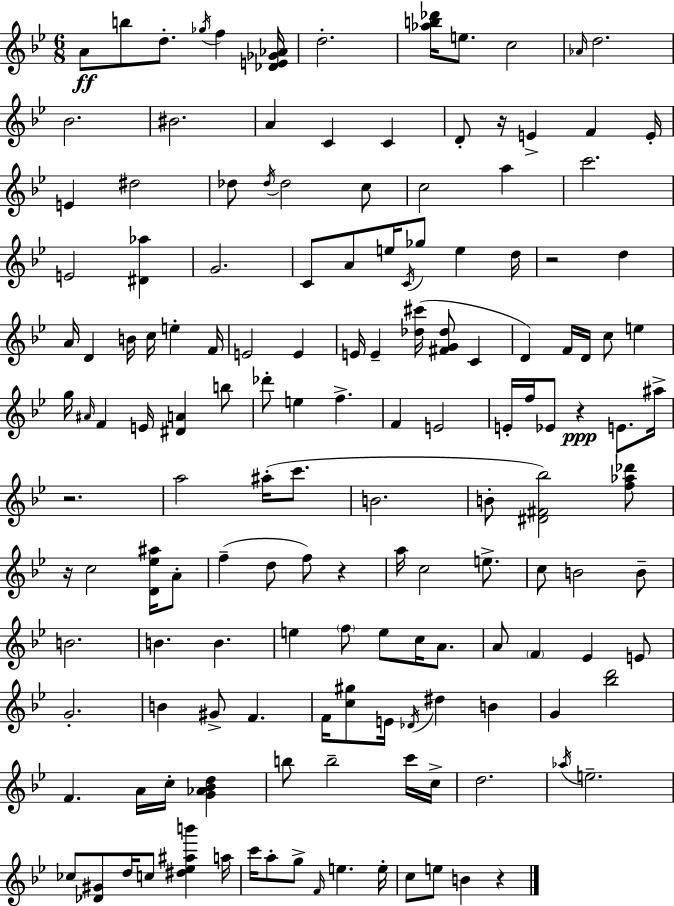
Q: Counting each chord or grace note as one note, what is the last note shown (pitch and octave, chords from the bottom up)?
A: B4